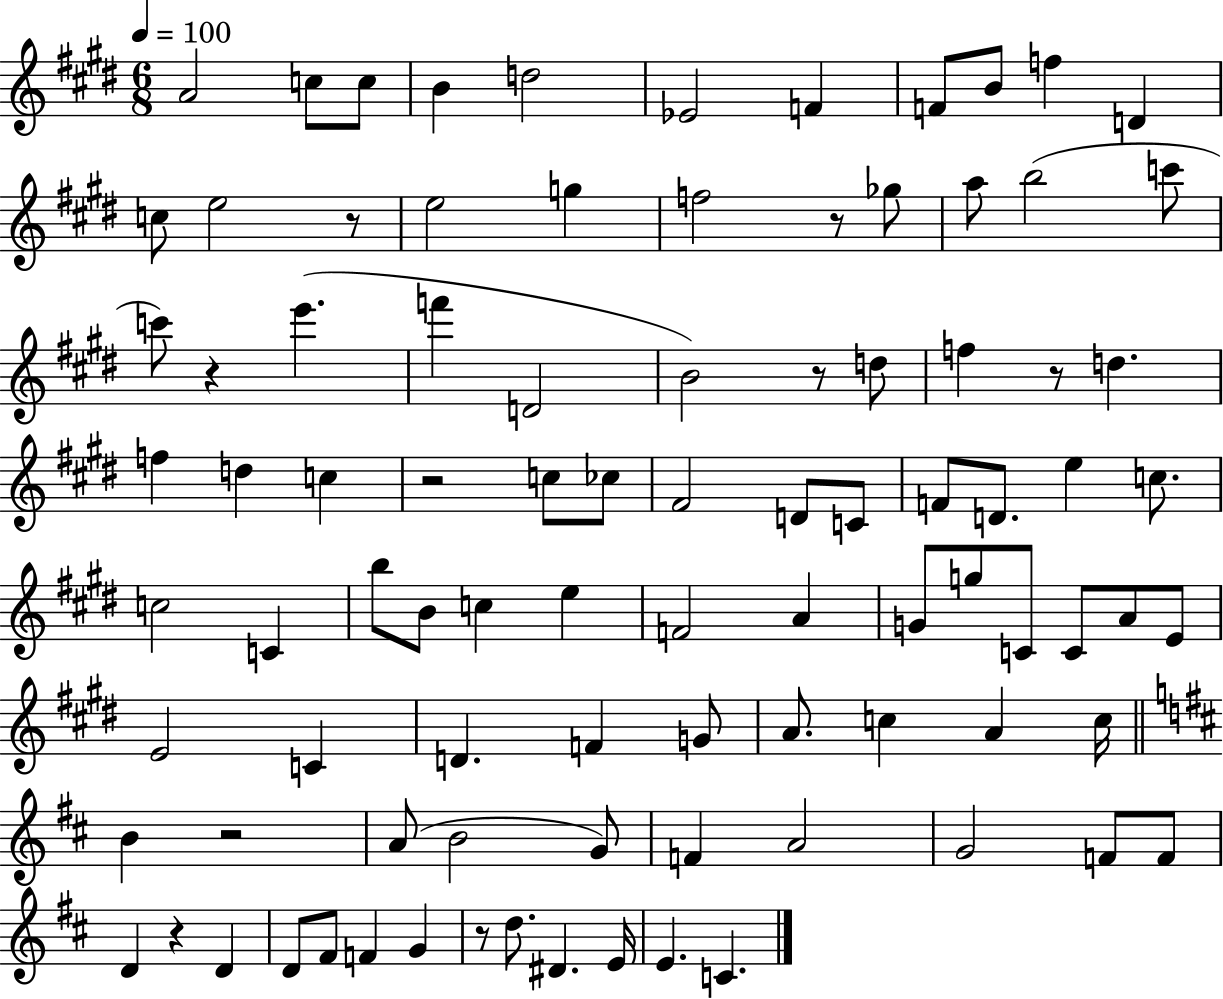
X:1
T:
M:6/8
L:1/8
Q:1/4=100
K:E
A4 =c =c | B2 =d4 | _E4 =F2 | =F B =f2 =D2 |
=c e4 z | e4 =g2 | =f4 z _g | a (b4 =c' |
=c') z2 (e'3 | =f'2 =D4 | B4) z =d | =f2 z =d3 |
=f2 =d2 =c2 | z4 =c _c | F4 =D =C | =F =D3/2 e2 =c3/2 |
=c4 =C2 | b B =c2 e2 | =F4 A2 | =G =g =C =C A E |
E4 =C2 | =D3 =F2 =G | A3/2 =c2 A2 =c/2 ||
K:D
B2 z4 | (A B4 G) | =F2 A4 | G4 =F =F |
D2 z2 D2 | D F =F2 G2 | z d3/2 ^D3 E/2 | E3 =C3 |]